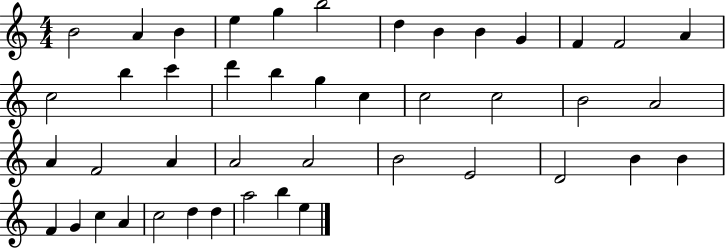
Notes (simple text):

B4/h A4/q B4/q E5/q G5/q B5/h D5/q B4/q B4/q G4/q F4/q F4/h A4/q C5/h B5/q C6/q D6/q B5/q G5/q C5/q C5/h C5/h B4/h A4/h A4/q F4/h A4/q A4/h A4/h B4/h E4/h D4/h B4/q B4/q F4/q G4/q C5/q A4/q C5/h D5/q D5/q A5/h B5/q E5/q